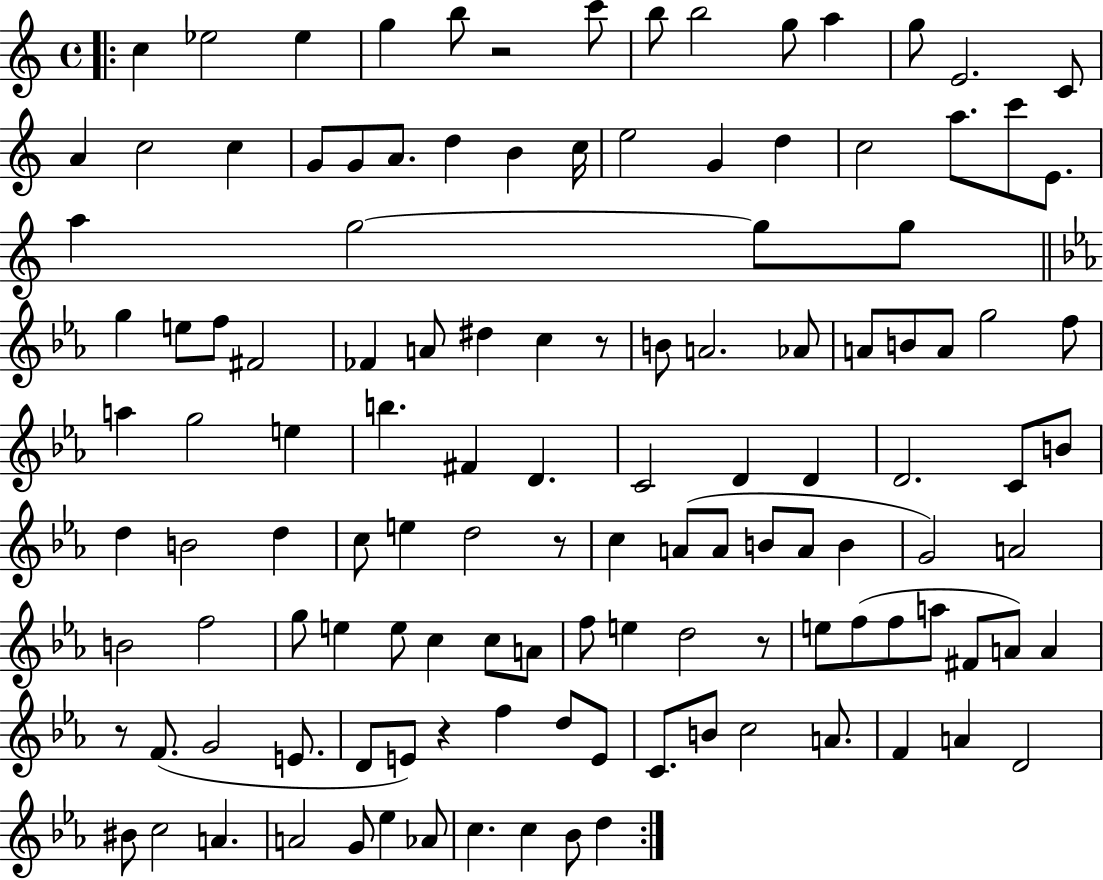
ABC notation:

X:1
T:
M:C
L:1/8
K:C
|: c2 _e4 _e2 | g2 b z4 c' | b b4 g a2 | g E6 C |
A2 c4 c2 | G G A3/2 d2 B2 c/2 | e4 G2 d2 | c4 a3/2 c' E3/2 |
a2 g4- g g ||
K:Eb
g2 =e f ^F4 | _F2 =A ^d2 c2 z | =B =A6 _A | =A =B =A g4 f |
=a2 g4 =e2 | =b3 ^F2 D3 | C4 D2 D2 | D6 C =B |
d2 =B4 d2 | c =e2 d4 z | c2 (=A =A =B =A =B2 | G4) =A4 |
=B4 f4 | g =e2 =e c2 c =A | f =e2 d4 z | =e (f f =a ^F =A) =A2 |
z (F3/2 G4 =E3/2 | D =E) z2 f2 d =E | C3/2 =B c4 =A3/2 | F2 =A2 D4 |
^B c4 =A3 | =A4 G e2 _A | c3 c2 B d2 :|